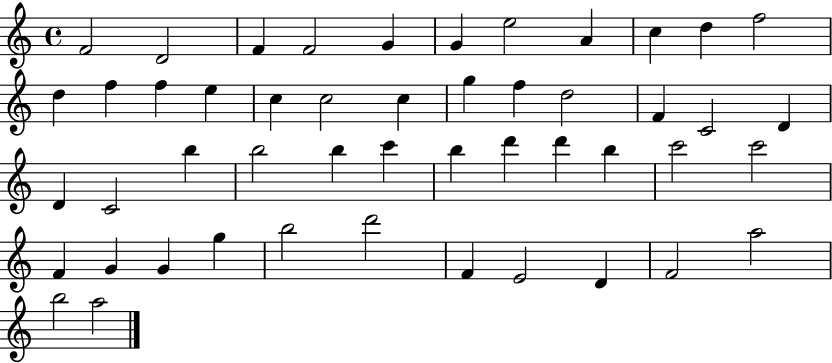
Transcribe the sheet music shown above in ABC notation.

X:1
T:
M:C
L:1/8
K:C
F4 D4 | F2 F4 G2 | G2 e4 A2 | c2 d2 f4 |
d2 f2 f2 e2 | c2 c4 c2 | g2 f2 d4 | F2 C4 D2 |
D2 C4 b2 | b4 b2 c'2 | b2 d'2 d'2 b2 | c'4 c'4 |
F2 G2 G2 g2 | b4 d'4 | F2 E4 D2 | F4 a4 |
b4 a4 |]